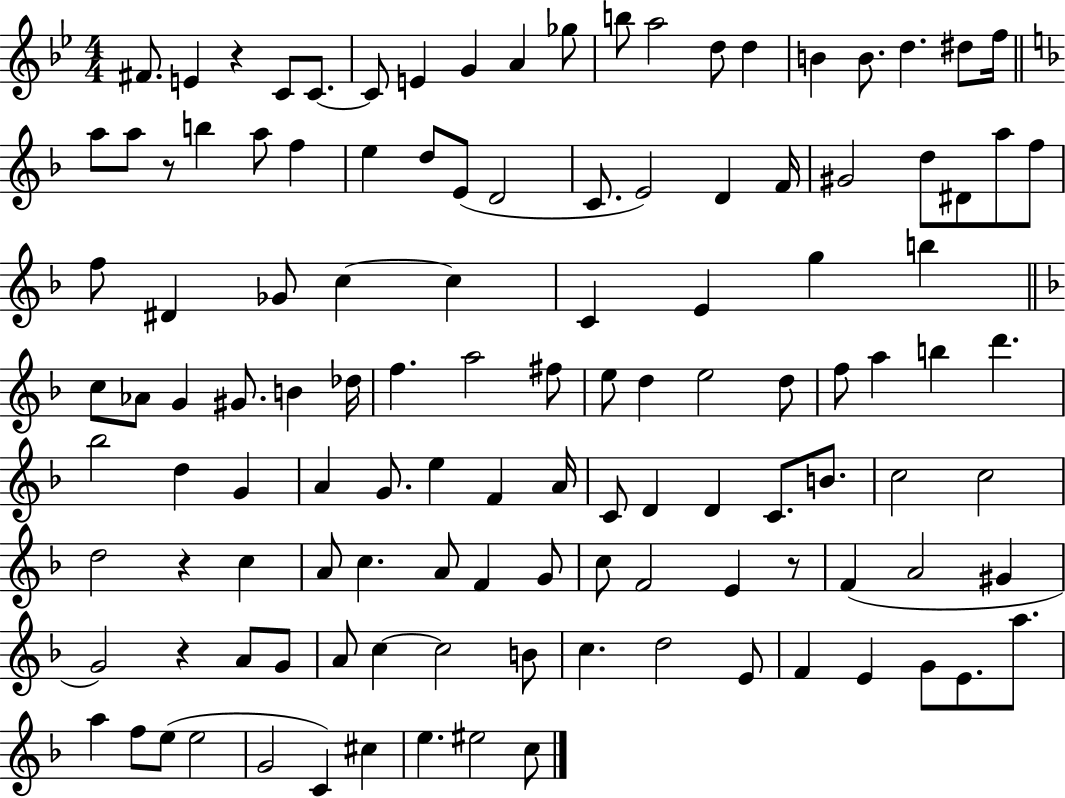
F#4/e. E4/q R/q C4/e C4/e. C4/e E4/q G4/q A4/q Gb5/e B5/e A5/h D5/e D5/q B4/q B4/e. D5/q. D#5/e F5/s A5/e A5/e R/e B5/q A5/e F5/q E5/q D5/e E4/e D4/h C4/e. E4/h D4/q F4/s G#4/h D5/e D#4/e A5/e F5/e F5/e D#4/q Gb4/e C5/q C5/q C4/q E4/q G5/q B5/q C5/e Ab4/e G4/q G#4/e. B4/q Db5/s F5/q. A5/h F#5/e E5/e D5/q E5/h D5/e F5/e A5/q B5/q D6/q. Bb5/h D5/q G4/q A4/q G4/e. E5/q F4/q A4/s C4/e D4/q D4/q C4/e. B4/e. C5/h C5/h D5/h R/q C5/q A4/e C5/q. A4/e F4/q G4/e C5/e F4/h E4/q R/e F4/q A4/h G#4/q G4/h R/q A4/e G4/e A4/e C5/q C5/h B4/e C5/q. D5/h E4/e F4/q E4/q G4/e E4/e. A5/e. A5/q F5/e E5/e E5/h G4/h C4/q C#5/q E5/q. E#5/h C5/e